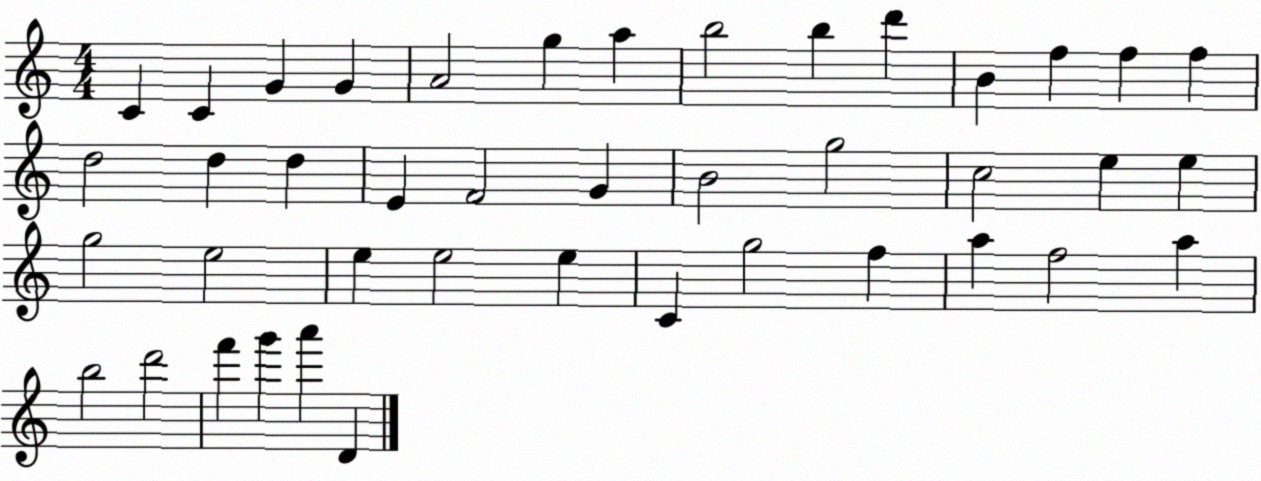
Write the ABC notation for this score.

X:1
T:
M:4/4
L:1/8
K:C
C2 C2 G2 G2 | A4 g2 a2 | b4 b2 d'2 | B2 f2 f2 f2 |
d4 d2 d2 | E2 F4 G2 | B4 g4 | c4 e2 e2 |
g4 e4 | e2 e4 e2 | C2 g4 f2 | a2 f4 a2 |
b4 d'4 | f'2 g'2 a'2 D2 |]